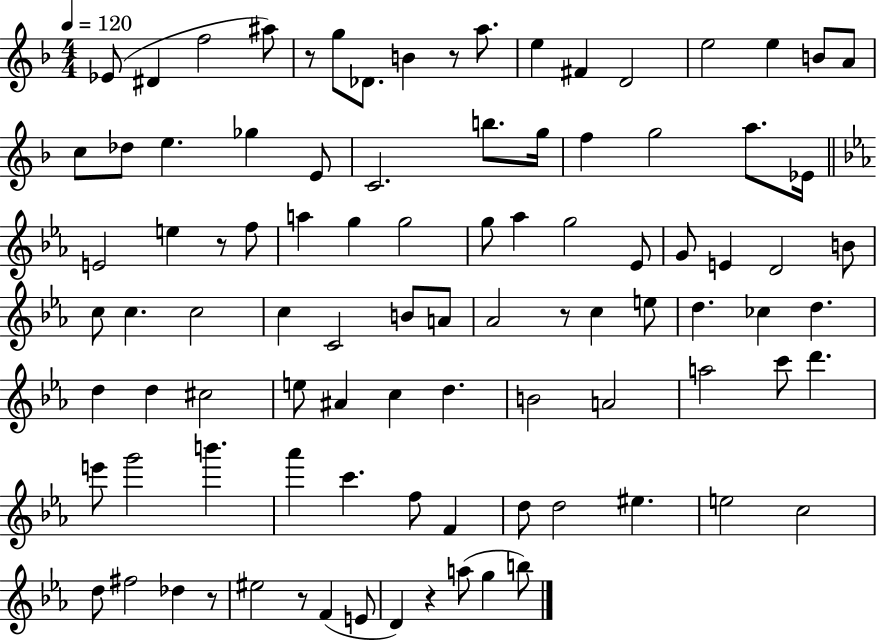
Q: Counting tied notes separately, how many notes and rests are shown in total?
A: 95